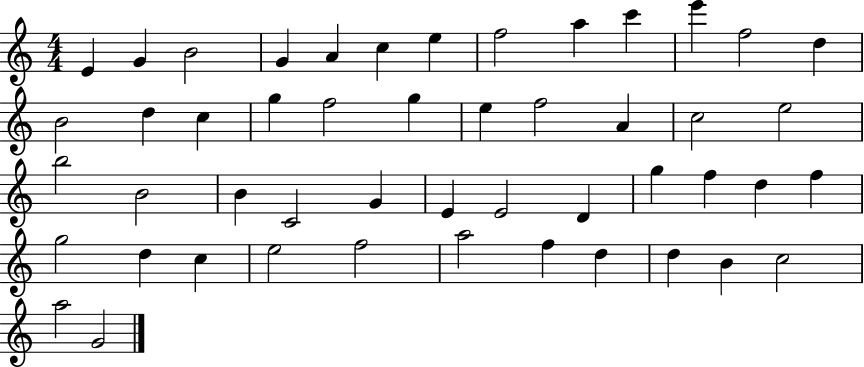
X:1
T:
M:4/4
L:1/8
K:C
E2 G2 B4 | G2 A2 c2 e2 | f4 a2 c'2 | e'2 f4 d2 |
B4 d2 c2 | g2 f4 g2 | e2 f4 A2 | c4 e4 |
b4 B4 | B2 C4 G2 | E2 E4 D2 | g2 f2 d2 f2 |
g4 d2 c2 | e4 f4 | a4 f2 d2 | d2 B2 c4 |
a4 G4 |]